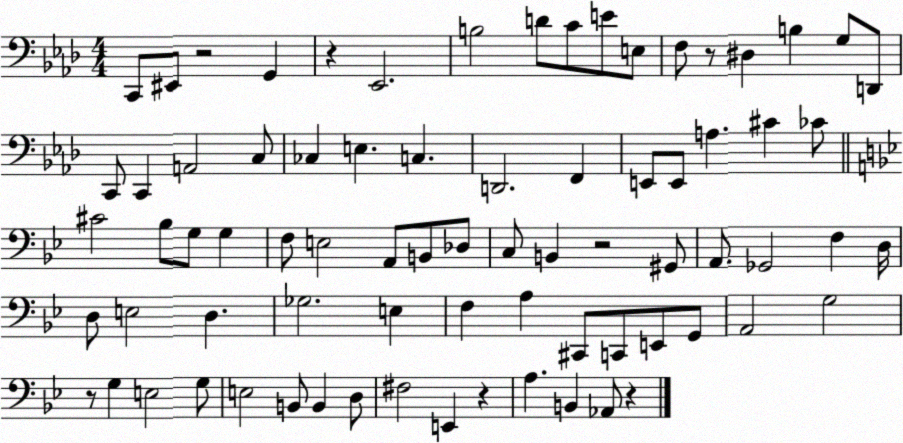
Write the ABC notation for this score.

X:1
T:
M:4/4
L:1/8
K:Ab clef=bass
C,, ^E,, z4 G,,2 | z2 E,,6 | =B,4 =D C =E =E, | F, z ^D,2 =B,2 G, =D,, |
C,, C,,2 =A,,4 C, | _C,2 =E,3 =C,3 | =D,,6 F,,2 | =E,, =E,, =A,3 ^C2 _C ||
K:Bb clef=bass
^C4 B, G, G,2 | F, =E,4 A,, =B,, _D, | C, =B,,2 z4 ^G,, | A,,3/2 _G,,4 F,2 D,/2 |
D, =E,4 D,3 | _G,6 =E,2 | F,2 A,2 ^C,, =C,, =E,, G,, | A,,4 G,4 |
z G,2 =E,4 G, | =E,4 =B,, =B,,2 D, | ^F,4 =E,,2 z2 | A,3 =B,,2 _A,, z2 |]